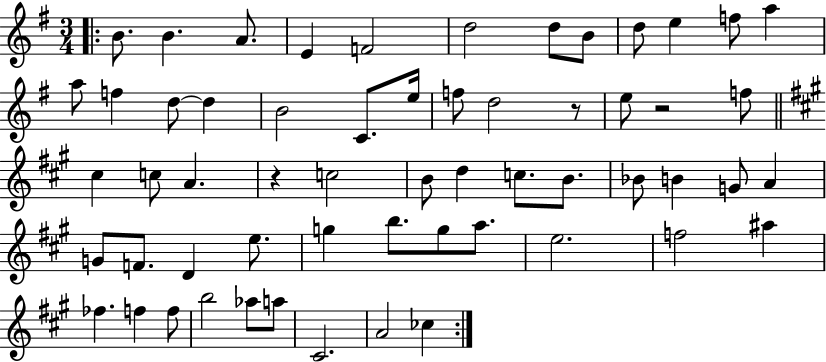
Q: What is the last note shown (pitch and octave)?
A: Cb5